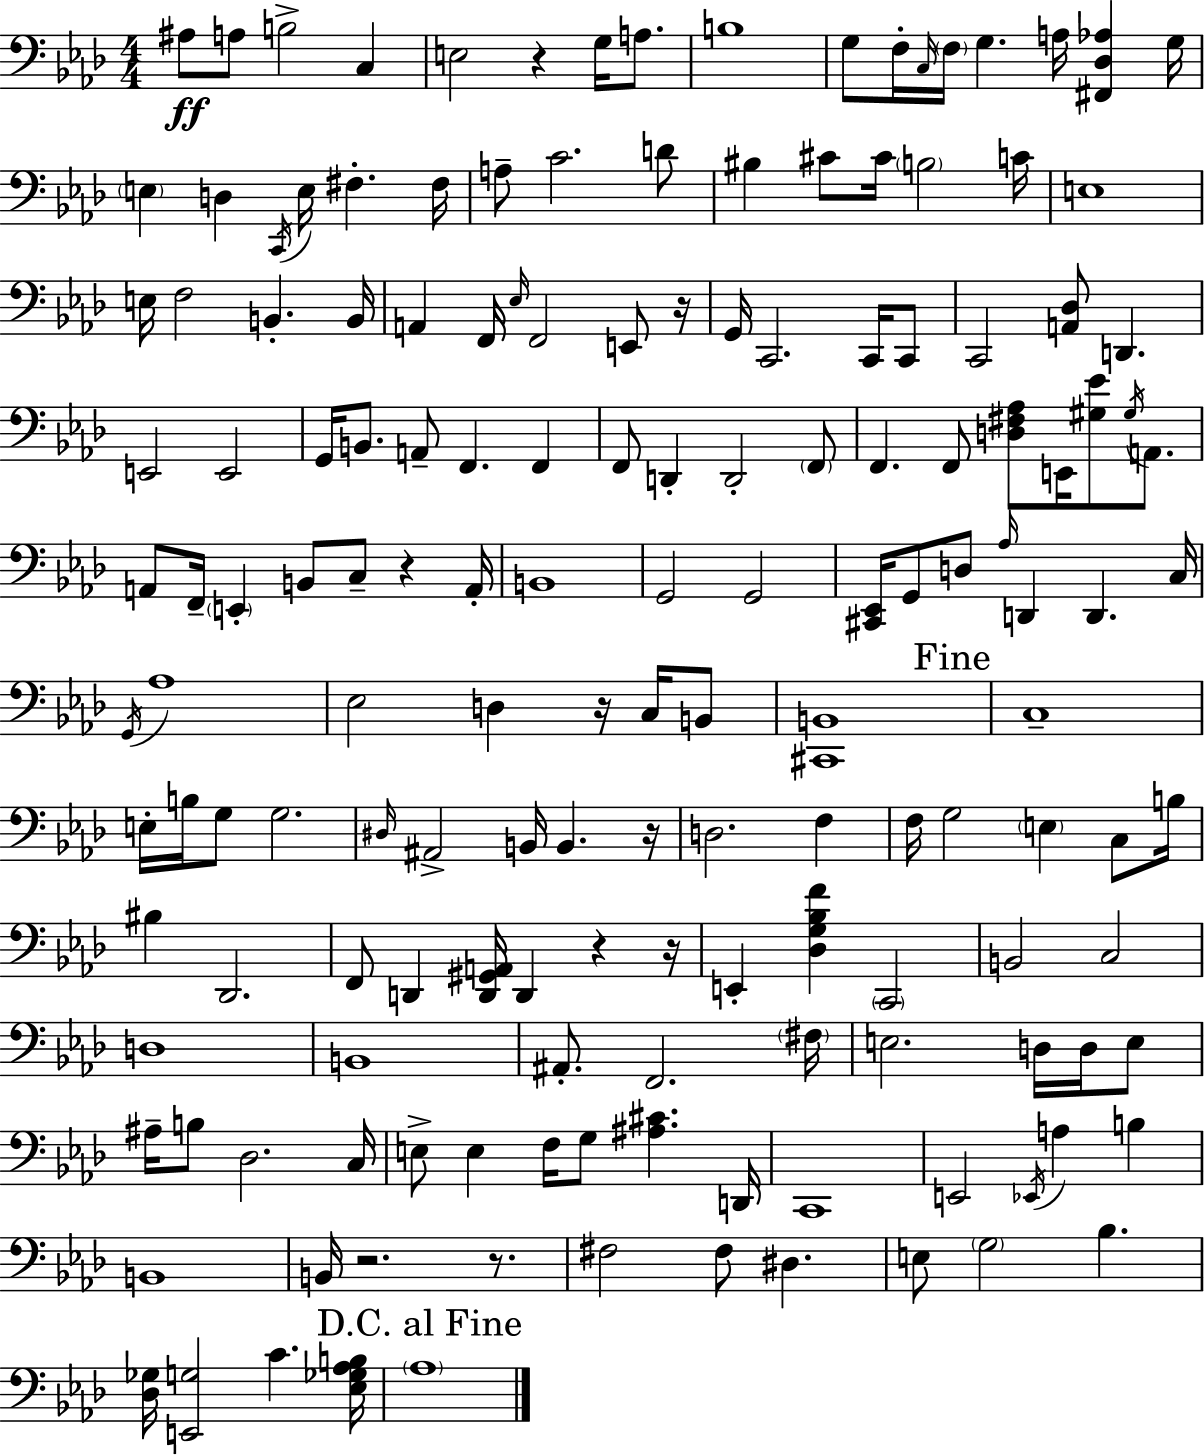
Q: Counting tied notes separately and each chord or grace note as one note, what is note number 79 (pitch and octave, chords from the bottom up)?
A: D2